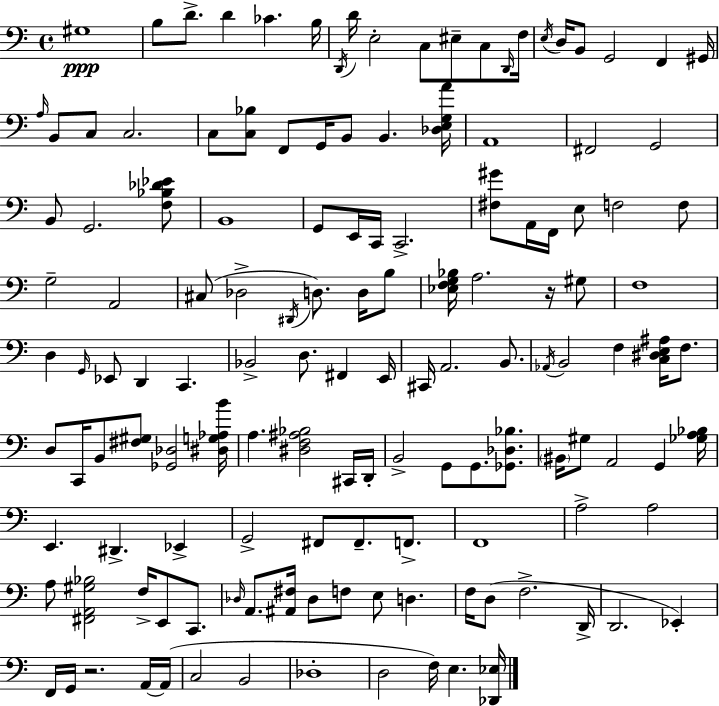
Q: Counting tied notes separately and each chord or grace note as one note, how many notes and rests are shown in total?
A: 137